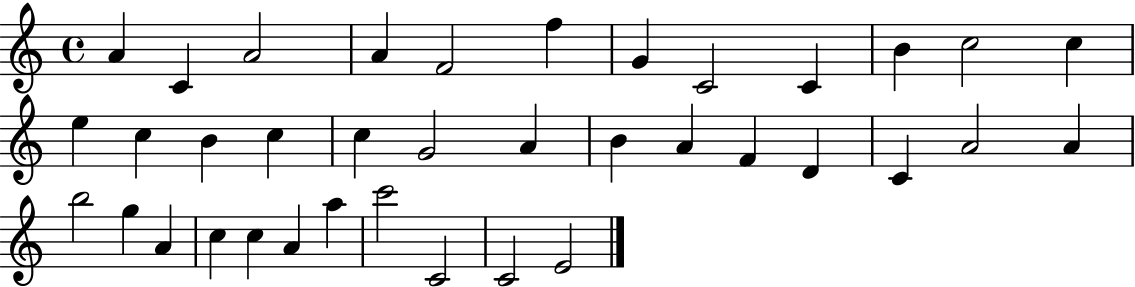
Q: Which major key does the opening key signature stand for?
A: C major